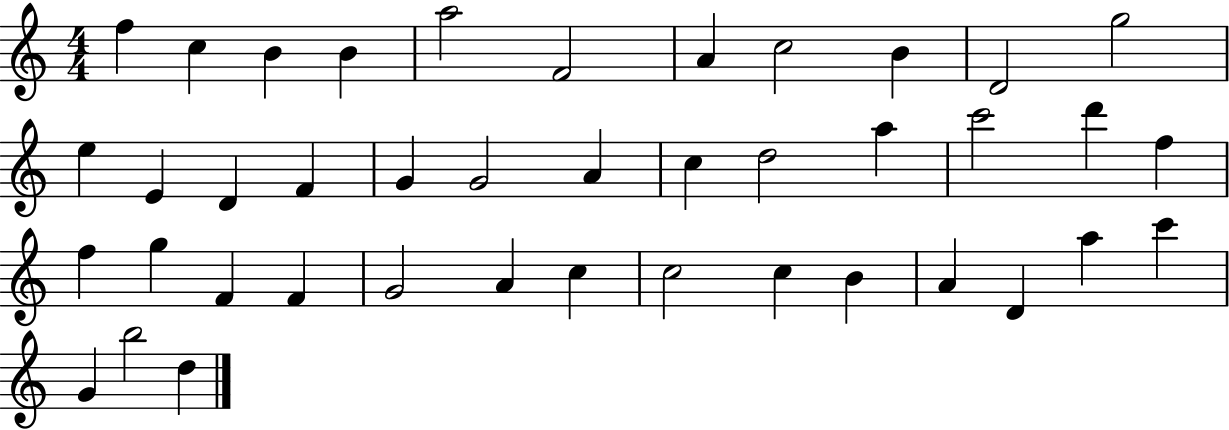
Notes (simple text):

F5/q C5/q B4/q B4/q A5/h F4/h A4/q C5/h B4/q D4/h G5/h E5/q E4/q D4/q F4/q G4/q G4/h A4/q C5/q D5/h A5/q C6/h D6/q F5/q F5/q G5/q F4/q F4/q G4/h A4/q C5/q C5/h C5/q B4/q A4/q D4/q A5/q C6/q G4/q B5/h D5/q